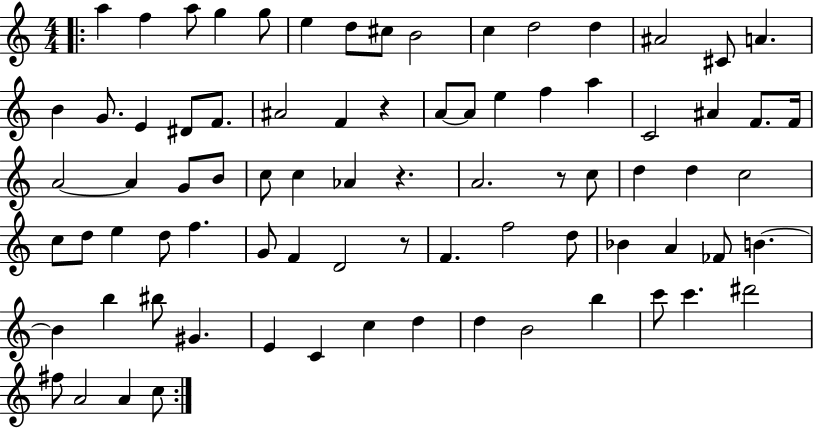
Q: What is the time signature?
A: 4/4